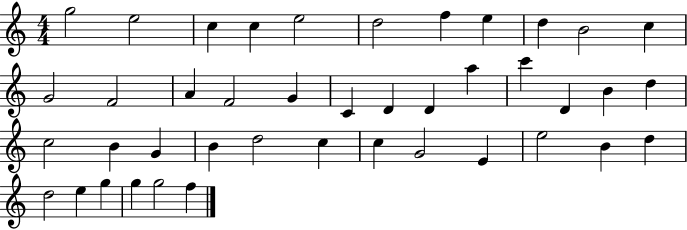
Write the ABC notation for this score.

X:1
T:
M:4/4
L:1/8
K:C
g4 e4 | c2 c2 e4 | d4 f2 e2 | d2 B4 c2 |
G4 F4 | A2 F4 G2 | C2 D2 D2 a2 | c'2 D2 B2 d2 |
c4 B2 G2 | B2 d4 c2 | c2 G4 E2 | e4 B2 d2 |
d4 e2 g2 | g2 g4 f2 |]